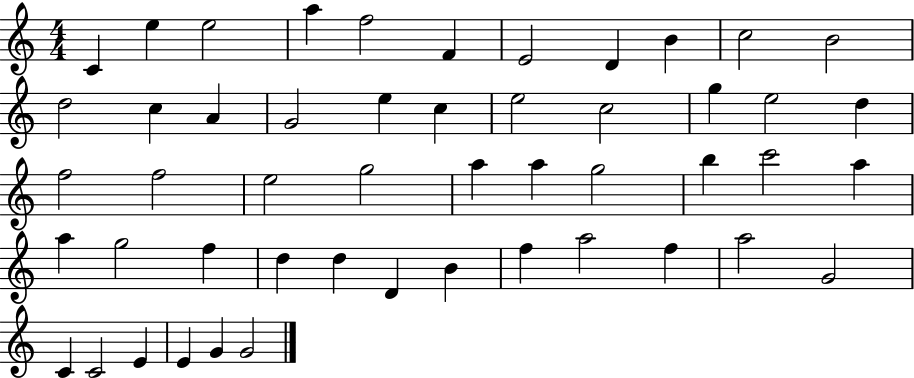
C4/q E5/q E5/h A5/q F5/h F4/q E4/h D4/q B4/q C5/h B4/h D5/h C5/q A4/q G4/h E5/q C5/q E5/h C5/h G5/q E5/h D5/q F5/h F5/h E5/h G5/h A5/q A5/q G5/h B5/q C6/h A5/q A5/q G5/h F5/q D5/q D5/q D4/q B4/q F5/q A5/h F5/q A5/h G4/h C4/q C4/h E4/q E4/q G4/q G4/h